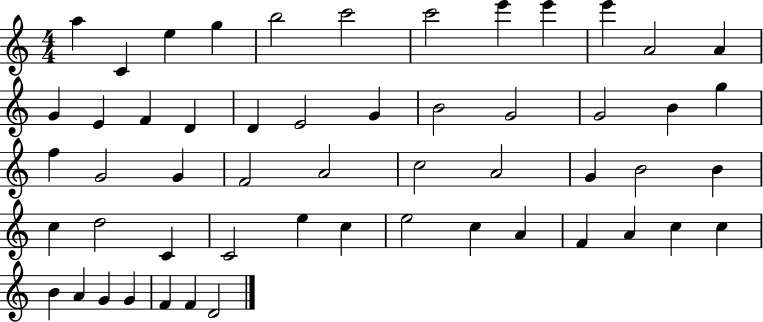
{
  \clef treble
  \numericTimeSignature
  \time 4/4
  \key c \major
  a''4 c'4 e''4 g''4 | b''2 c'''2 | c'''2 e'''4 e'''4 | e'''4 a'2 a'4 | \break g'4 e'4 f'4 d'4 | d'4 e'2 g'4 | b'2 g'2 | g'2 b'4 g''4 | \break f''4 g'2 g'4 | f'2 a'2 | c''2 a'2 | g'4 b'2 b'4 | \break c''4 d''2 c'4 | c'2 e''4 c''4 | e''2 c''4 a'4 | f'4 a'4 c''4 c''4 | \break b'4 a'4 g'4 g'4 | f'4 f'4 d'2 | \bar "|."
}